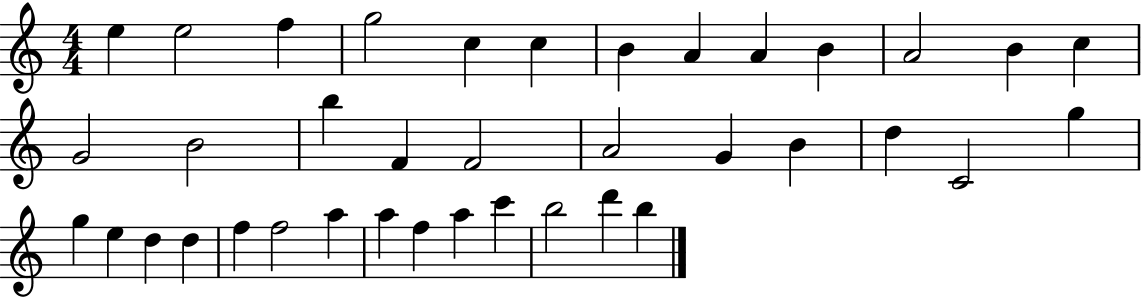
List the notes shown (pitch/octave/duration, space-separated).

E5/q E5/h F5/q G5/h C5/q C5/q B4/q A4/q A4/q B4/q A4/h B4/q C5/q G4/h B4/h B5/q F4/q F4/h A4/h G4/q B4/q D5/q C4/h G5/q G5/q E5/q D5/q D5/q F5/q F5/h A5/q A5/q F5/q A5/q C6/q B5/h D6/q B5/q